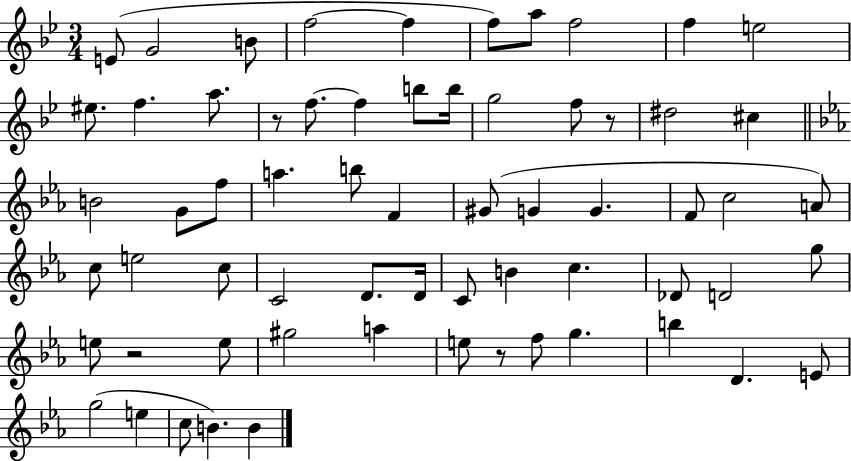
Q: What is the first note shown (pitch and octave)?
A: E4